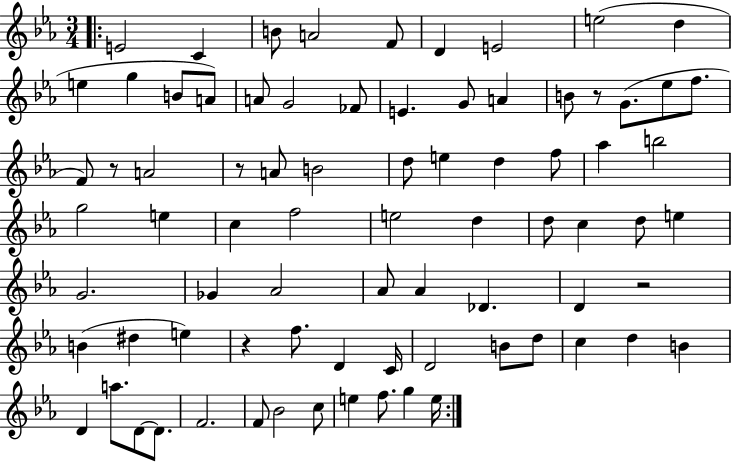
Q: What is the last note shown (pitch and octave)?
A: E5